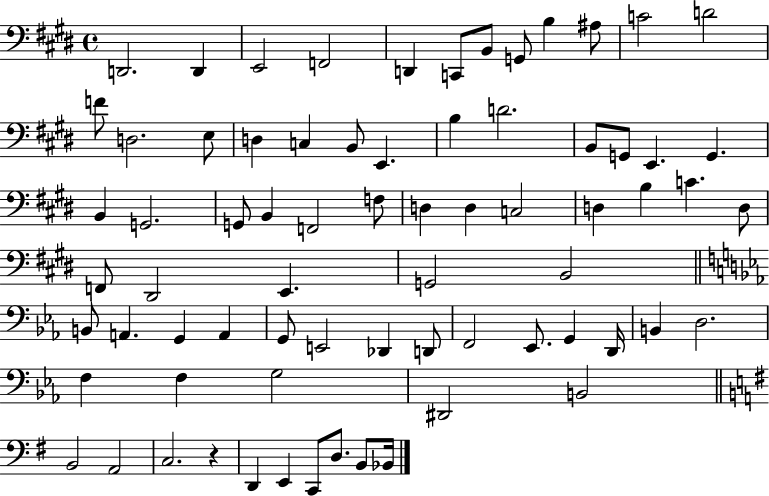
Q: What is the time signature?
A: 4/4